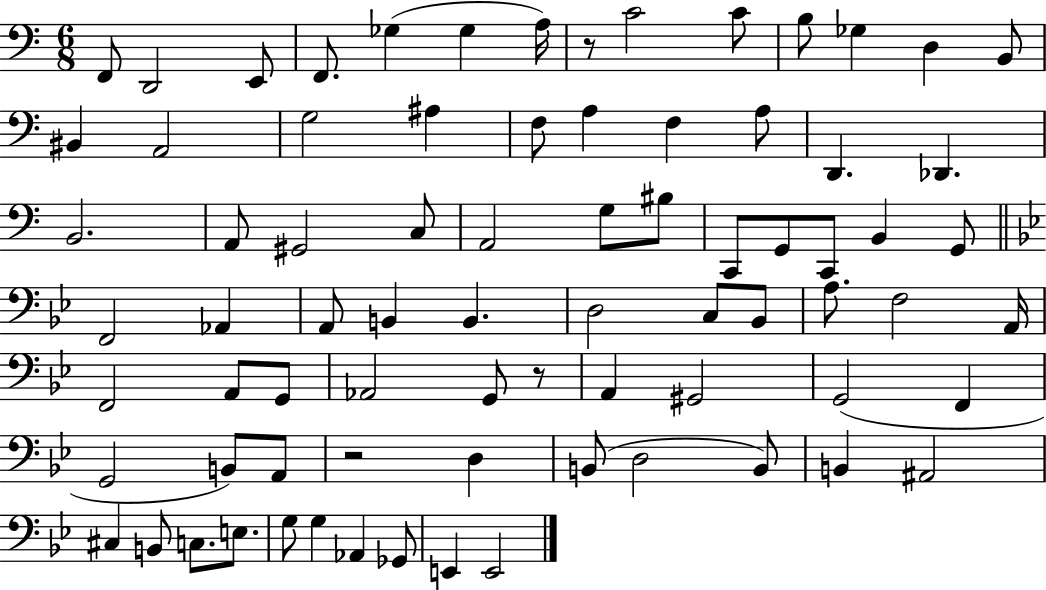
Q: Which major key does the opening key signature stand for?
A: C major